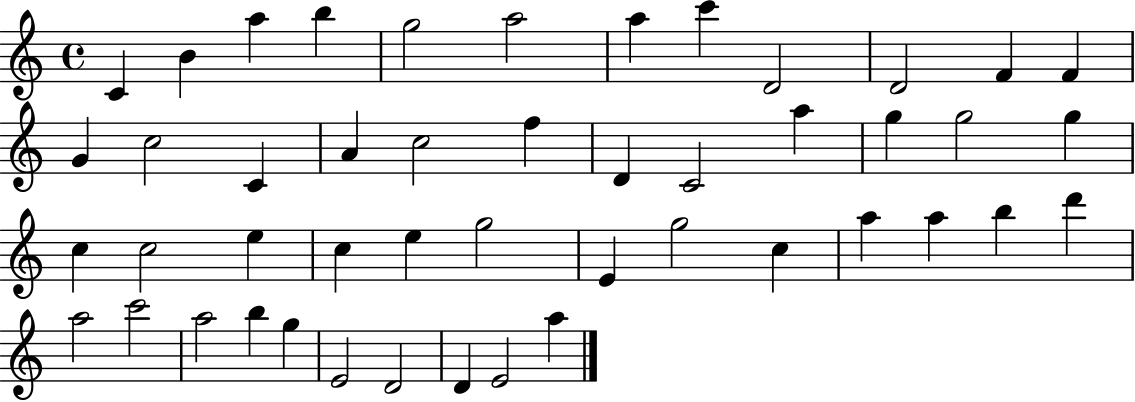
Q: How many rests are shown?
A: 0